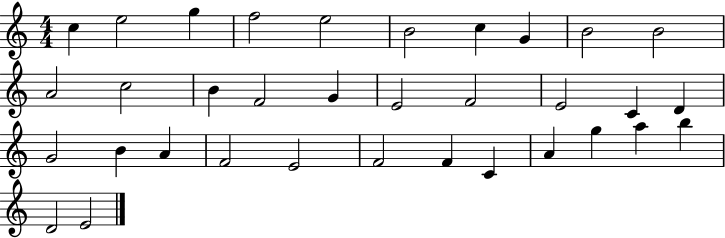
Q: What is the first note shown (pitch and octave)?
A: C5